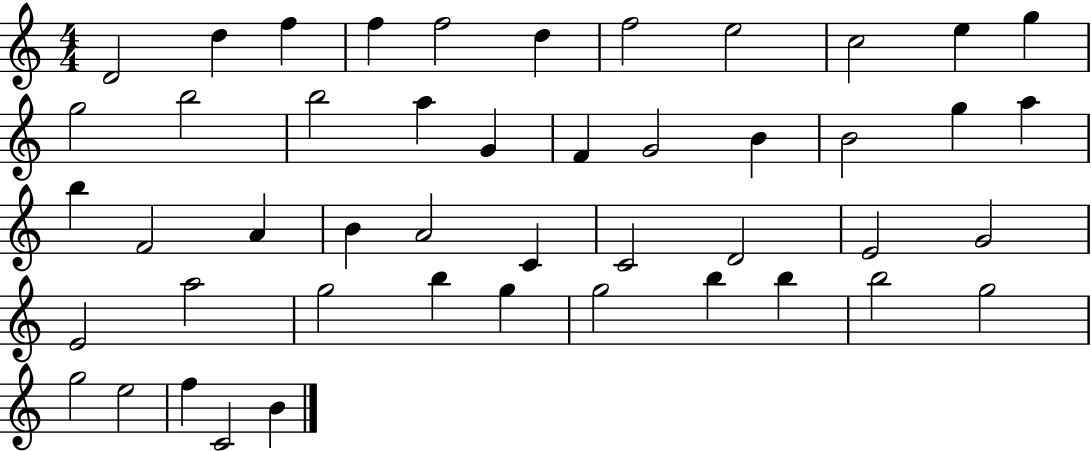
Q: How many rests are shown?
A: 0